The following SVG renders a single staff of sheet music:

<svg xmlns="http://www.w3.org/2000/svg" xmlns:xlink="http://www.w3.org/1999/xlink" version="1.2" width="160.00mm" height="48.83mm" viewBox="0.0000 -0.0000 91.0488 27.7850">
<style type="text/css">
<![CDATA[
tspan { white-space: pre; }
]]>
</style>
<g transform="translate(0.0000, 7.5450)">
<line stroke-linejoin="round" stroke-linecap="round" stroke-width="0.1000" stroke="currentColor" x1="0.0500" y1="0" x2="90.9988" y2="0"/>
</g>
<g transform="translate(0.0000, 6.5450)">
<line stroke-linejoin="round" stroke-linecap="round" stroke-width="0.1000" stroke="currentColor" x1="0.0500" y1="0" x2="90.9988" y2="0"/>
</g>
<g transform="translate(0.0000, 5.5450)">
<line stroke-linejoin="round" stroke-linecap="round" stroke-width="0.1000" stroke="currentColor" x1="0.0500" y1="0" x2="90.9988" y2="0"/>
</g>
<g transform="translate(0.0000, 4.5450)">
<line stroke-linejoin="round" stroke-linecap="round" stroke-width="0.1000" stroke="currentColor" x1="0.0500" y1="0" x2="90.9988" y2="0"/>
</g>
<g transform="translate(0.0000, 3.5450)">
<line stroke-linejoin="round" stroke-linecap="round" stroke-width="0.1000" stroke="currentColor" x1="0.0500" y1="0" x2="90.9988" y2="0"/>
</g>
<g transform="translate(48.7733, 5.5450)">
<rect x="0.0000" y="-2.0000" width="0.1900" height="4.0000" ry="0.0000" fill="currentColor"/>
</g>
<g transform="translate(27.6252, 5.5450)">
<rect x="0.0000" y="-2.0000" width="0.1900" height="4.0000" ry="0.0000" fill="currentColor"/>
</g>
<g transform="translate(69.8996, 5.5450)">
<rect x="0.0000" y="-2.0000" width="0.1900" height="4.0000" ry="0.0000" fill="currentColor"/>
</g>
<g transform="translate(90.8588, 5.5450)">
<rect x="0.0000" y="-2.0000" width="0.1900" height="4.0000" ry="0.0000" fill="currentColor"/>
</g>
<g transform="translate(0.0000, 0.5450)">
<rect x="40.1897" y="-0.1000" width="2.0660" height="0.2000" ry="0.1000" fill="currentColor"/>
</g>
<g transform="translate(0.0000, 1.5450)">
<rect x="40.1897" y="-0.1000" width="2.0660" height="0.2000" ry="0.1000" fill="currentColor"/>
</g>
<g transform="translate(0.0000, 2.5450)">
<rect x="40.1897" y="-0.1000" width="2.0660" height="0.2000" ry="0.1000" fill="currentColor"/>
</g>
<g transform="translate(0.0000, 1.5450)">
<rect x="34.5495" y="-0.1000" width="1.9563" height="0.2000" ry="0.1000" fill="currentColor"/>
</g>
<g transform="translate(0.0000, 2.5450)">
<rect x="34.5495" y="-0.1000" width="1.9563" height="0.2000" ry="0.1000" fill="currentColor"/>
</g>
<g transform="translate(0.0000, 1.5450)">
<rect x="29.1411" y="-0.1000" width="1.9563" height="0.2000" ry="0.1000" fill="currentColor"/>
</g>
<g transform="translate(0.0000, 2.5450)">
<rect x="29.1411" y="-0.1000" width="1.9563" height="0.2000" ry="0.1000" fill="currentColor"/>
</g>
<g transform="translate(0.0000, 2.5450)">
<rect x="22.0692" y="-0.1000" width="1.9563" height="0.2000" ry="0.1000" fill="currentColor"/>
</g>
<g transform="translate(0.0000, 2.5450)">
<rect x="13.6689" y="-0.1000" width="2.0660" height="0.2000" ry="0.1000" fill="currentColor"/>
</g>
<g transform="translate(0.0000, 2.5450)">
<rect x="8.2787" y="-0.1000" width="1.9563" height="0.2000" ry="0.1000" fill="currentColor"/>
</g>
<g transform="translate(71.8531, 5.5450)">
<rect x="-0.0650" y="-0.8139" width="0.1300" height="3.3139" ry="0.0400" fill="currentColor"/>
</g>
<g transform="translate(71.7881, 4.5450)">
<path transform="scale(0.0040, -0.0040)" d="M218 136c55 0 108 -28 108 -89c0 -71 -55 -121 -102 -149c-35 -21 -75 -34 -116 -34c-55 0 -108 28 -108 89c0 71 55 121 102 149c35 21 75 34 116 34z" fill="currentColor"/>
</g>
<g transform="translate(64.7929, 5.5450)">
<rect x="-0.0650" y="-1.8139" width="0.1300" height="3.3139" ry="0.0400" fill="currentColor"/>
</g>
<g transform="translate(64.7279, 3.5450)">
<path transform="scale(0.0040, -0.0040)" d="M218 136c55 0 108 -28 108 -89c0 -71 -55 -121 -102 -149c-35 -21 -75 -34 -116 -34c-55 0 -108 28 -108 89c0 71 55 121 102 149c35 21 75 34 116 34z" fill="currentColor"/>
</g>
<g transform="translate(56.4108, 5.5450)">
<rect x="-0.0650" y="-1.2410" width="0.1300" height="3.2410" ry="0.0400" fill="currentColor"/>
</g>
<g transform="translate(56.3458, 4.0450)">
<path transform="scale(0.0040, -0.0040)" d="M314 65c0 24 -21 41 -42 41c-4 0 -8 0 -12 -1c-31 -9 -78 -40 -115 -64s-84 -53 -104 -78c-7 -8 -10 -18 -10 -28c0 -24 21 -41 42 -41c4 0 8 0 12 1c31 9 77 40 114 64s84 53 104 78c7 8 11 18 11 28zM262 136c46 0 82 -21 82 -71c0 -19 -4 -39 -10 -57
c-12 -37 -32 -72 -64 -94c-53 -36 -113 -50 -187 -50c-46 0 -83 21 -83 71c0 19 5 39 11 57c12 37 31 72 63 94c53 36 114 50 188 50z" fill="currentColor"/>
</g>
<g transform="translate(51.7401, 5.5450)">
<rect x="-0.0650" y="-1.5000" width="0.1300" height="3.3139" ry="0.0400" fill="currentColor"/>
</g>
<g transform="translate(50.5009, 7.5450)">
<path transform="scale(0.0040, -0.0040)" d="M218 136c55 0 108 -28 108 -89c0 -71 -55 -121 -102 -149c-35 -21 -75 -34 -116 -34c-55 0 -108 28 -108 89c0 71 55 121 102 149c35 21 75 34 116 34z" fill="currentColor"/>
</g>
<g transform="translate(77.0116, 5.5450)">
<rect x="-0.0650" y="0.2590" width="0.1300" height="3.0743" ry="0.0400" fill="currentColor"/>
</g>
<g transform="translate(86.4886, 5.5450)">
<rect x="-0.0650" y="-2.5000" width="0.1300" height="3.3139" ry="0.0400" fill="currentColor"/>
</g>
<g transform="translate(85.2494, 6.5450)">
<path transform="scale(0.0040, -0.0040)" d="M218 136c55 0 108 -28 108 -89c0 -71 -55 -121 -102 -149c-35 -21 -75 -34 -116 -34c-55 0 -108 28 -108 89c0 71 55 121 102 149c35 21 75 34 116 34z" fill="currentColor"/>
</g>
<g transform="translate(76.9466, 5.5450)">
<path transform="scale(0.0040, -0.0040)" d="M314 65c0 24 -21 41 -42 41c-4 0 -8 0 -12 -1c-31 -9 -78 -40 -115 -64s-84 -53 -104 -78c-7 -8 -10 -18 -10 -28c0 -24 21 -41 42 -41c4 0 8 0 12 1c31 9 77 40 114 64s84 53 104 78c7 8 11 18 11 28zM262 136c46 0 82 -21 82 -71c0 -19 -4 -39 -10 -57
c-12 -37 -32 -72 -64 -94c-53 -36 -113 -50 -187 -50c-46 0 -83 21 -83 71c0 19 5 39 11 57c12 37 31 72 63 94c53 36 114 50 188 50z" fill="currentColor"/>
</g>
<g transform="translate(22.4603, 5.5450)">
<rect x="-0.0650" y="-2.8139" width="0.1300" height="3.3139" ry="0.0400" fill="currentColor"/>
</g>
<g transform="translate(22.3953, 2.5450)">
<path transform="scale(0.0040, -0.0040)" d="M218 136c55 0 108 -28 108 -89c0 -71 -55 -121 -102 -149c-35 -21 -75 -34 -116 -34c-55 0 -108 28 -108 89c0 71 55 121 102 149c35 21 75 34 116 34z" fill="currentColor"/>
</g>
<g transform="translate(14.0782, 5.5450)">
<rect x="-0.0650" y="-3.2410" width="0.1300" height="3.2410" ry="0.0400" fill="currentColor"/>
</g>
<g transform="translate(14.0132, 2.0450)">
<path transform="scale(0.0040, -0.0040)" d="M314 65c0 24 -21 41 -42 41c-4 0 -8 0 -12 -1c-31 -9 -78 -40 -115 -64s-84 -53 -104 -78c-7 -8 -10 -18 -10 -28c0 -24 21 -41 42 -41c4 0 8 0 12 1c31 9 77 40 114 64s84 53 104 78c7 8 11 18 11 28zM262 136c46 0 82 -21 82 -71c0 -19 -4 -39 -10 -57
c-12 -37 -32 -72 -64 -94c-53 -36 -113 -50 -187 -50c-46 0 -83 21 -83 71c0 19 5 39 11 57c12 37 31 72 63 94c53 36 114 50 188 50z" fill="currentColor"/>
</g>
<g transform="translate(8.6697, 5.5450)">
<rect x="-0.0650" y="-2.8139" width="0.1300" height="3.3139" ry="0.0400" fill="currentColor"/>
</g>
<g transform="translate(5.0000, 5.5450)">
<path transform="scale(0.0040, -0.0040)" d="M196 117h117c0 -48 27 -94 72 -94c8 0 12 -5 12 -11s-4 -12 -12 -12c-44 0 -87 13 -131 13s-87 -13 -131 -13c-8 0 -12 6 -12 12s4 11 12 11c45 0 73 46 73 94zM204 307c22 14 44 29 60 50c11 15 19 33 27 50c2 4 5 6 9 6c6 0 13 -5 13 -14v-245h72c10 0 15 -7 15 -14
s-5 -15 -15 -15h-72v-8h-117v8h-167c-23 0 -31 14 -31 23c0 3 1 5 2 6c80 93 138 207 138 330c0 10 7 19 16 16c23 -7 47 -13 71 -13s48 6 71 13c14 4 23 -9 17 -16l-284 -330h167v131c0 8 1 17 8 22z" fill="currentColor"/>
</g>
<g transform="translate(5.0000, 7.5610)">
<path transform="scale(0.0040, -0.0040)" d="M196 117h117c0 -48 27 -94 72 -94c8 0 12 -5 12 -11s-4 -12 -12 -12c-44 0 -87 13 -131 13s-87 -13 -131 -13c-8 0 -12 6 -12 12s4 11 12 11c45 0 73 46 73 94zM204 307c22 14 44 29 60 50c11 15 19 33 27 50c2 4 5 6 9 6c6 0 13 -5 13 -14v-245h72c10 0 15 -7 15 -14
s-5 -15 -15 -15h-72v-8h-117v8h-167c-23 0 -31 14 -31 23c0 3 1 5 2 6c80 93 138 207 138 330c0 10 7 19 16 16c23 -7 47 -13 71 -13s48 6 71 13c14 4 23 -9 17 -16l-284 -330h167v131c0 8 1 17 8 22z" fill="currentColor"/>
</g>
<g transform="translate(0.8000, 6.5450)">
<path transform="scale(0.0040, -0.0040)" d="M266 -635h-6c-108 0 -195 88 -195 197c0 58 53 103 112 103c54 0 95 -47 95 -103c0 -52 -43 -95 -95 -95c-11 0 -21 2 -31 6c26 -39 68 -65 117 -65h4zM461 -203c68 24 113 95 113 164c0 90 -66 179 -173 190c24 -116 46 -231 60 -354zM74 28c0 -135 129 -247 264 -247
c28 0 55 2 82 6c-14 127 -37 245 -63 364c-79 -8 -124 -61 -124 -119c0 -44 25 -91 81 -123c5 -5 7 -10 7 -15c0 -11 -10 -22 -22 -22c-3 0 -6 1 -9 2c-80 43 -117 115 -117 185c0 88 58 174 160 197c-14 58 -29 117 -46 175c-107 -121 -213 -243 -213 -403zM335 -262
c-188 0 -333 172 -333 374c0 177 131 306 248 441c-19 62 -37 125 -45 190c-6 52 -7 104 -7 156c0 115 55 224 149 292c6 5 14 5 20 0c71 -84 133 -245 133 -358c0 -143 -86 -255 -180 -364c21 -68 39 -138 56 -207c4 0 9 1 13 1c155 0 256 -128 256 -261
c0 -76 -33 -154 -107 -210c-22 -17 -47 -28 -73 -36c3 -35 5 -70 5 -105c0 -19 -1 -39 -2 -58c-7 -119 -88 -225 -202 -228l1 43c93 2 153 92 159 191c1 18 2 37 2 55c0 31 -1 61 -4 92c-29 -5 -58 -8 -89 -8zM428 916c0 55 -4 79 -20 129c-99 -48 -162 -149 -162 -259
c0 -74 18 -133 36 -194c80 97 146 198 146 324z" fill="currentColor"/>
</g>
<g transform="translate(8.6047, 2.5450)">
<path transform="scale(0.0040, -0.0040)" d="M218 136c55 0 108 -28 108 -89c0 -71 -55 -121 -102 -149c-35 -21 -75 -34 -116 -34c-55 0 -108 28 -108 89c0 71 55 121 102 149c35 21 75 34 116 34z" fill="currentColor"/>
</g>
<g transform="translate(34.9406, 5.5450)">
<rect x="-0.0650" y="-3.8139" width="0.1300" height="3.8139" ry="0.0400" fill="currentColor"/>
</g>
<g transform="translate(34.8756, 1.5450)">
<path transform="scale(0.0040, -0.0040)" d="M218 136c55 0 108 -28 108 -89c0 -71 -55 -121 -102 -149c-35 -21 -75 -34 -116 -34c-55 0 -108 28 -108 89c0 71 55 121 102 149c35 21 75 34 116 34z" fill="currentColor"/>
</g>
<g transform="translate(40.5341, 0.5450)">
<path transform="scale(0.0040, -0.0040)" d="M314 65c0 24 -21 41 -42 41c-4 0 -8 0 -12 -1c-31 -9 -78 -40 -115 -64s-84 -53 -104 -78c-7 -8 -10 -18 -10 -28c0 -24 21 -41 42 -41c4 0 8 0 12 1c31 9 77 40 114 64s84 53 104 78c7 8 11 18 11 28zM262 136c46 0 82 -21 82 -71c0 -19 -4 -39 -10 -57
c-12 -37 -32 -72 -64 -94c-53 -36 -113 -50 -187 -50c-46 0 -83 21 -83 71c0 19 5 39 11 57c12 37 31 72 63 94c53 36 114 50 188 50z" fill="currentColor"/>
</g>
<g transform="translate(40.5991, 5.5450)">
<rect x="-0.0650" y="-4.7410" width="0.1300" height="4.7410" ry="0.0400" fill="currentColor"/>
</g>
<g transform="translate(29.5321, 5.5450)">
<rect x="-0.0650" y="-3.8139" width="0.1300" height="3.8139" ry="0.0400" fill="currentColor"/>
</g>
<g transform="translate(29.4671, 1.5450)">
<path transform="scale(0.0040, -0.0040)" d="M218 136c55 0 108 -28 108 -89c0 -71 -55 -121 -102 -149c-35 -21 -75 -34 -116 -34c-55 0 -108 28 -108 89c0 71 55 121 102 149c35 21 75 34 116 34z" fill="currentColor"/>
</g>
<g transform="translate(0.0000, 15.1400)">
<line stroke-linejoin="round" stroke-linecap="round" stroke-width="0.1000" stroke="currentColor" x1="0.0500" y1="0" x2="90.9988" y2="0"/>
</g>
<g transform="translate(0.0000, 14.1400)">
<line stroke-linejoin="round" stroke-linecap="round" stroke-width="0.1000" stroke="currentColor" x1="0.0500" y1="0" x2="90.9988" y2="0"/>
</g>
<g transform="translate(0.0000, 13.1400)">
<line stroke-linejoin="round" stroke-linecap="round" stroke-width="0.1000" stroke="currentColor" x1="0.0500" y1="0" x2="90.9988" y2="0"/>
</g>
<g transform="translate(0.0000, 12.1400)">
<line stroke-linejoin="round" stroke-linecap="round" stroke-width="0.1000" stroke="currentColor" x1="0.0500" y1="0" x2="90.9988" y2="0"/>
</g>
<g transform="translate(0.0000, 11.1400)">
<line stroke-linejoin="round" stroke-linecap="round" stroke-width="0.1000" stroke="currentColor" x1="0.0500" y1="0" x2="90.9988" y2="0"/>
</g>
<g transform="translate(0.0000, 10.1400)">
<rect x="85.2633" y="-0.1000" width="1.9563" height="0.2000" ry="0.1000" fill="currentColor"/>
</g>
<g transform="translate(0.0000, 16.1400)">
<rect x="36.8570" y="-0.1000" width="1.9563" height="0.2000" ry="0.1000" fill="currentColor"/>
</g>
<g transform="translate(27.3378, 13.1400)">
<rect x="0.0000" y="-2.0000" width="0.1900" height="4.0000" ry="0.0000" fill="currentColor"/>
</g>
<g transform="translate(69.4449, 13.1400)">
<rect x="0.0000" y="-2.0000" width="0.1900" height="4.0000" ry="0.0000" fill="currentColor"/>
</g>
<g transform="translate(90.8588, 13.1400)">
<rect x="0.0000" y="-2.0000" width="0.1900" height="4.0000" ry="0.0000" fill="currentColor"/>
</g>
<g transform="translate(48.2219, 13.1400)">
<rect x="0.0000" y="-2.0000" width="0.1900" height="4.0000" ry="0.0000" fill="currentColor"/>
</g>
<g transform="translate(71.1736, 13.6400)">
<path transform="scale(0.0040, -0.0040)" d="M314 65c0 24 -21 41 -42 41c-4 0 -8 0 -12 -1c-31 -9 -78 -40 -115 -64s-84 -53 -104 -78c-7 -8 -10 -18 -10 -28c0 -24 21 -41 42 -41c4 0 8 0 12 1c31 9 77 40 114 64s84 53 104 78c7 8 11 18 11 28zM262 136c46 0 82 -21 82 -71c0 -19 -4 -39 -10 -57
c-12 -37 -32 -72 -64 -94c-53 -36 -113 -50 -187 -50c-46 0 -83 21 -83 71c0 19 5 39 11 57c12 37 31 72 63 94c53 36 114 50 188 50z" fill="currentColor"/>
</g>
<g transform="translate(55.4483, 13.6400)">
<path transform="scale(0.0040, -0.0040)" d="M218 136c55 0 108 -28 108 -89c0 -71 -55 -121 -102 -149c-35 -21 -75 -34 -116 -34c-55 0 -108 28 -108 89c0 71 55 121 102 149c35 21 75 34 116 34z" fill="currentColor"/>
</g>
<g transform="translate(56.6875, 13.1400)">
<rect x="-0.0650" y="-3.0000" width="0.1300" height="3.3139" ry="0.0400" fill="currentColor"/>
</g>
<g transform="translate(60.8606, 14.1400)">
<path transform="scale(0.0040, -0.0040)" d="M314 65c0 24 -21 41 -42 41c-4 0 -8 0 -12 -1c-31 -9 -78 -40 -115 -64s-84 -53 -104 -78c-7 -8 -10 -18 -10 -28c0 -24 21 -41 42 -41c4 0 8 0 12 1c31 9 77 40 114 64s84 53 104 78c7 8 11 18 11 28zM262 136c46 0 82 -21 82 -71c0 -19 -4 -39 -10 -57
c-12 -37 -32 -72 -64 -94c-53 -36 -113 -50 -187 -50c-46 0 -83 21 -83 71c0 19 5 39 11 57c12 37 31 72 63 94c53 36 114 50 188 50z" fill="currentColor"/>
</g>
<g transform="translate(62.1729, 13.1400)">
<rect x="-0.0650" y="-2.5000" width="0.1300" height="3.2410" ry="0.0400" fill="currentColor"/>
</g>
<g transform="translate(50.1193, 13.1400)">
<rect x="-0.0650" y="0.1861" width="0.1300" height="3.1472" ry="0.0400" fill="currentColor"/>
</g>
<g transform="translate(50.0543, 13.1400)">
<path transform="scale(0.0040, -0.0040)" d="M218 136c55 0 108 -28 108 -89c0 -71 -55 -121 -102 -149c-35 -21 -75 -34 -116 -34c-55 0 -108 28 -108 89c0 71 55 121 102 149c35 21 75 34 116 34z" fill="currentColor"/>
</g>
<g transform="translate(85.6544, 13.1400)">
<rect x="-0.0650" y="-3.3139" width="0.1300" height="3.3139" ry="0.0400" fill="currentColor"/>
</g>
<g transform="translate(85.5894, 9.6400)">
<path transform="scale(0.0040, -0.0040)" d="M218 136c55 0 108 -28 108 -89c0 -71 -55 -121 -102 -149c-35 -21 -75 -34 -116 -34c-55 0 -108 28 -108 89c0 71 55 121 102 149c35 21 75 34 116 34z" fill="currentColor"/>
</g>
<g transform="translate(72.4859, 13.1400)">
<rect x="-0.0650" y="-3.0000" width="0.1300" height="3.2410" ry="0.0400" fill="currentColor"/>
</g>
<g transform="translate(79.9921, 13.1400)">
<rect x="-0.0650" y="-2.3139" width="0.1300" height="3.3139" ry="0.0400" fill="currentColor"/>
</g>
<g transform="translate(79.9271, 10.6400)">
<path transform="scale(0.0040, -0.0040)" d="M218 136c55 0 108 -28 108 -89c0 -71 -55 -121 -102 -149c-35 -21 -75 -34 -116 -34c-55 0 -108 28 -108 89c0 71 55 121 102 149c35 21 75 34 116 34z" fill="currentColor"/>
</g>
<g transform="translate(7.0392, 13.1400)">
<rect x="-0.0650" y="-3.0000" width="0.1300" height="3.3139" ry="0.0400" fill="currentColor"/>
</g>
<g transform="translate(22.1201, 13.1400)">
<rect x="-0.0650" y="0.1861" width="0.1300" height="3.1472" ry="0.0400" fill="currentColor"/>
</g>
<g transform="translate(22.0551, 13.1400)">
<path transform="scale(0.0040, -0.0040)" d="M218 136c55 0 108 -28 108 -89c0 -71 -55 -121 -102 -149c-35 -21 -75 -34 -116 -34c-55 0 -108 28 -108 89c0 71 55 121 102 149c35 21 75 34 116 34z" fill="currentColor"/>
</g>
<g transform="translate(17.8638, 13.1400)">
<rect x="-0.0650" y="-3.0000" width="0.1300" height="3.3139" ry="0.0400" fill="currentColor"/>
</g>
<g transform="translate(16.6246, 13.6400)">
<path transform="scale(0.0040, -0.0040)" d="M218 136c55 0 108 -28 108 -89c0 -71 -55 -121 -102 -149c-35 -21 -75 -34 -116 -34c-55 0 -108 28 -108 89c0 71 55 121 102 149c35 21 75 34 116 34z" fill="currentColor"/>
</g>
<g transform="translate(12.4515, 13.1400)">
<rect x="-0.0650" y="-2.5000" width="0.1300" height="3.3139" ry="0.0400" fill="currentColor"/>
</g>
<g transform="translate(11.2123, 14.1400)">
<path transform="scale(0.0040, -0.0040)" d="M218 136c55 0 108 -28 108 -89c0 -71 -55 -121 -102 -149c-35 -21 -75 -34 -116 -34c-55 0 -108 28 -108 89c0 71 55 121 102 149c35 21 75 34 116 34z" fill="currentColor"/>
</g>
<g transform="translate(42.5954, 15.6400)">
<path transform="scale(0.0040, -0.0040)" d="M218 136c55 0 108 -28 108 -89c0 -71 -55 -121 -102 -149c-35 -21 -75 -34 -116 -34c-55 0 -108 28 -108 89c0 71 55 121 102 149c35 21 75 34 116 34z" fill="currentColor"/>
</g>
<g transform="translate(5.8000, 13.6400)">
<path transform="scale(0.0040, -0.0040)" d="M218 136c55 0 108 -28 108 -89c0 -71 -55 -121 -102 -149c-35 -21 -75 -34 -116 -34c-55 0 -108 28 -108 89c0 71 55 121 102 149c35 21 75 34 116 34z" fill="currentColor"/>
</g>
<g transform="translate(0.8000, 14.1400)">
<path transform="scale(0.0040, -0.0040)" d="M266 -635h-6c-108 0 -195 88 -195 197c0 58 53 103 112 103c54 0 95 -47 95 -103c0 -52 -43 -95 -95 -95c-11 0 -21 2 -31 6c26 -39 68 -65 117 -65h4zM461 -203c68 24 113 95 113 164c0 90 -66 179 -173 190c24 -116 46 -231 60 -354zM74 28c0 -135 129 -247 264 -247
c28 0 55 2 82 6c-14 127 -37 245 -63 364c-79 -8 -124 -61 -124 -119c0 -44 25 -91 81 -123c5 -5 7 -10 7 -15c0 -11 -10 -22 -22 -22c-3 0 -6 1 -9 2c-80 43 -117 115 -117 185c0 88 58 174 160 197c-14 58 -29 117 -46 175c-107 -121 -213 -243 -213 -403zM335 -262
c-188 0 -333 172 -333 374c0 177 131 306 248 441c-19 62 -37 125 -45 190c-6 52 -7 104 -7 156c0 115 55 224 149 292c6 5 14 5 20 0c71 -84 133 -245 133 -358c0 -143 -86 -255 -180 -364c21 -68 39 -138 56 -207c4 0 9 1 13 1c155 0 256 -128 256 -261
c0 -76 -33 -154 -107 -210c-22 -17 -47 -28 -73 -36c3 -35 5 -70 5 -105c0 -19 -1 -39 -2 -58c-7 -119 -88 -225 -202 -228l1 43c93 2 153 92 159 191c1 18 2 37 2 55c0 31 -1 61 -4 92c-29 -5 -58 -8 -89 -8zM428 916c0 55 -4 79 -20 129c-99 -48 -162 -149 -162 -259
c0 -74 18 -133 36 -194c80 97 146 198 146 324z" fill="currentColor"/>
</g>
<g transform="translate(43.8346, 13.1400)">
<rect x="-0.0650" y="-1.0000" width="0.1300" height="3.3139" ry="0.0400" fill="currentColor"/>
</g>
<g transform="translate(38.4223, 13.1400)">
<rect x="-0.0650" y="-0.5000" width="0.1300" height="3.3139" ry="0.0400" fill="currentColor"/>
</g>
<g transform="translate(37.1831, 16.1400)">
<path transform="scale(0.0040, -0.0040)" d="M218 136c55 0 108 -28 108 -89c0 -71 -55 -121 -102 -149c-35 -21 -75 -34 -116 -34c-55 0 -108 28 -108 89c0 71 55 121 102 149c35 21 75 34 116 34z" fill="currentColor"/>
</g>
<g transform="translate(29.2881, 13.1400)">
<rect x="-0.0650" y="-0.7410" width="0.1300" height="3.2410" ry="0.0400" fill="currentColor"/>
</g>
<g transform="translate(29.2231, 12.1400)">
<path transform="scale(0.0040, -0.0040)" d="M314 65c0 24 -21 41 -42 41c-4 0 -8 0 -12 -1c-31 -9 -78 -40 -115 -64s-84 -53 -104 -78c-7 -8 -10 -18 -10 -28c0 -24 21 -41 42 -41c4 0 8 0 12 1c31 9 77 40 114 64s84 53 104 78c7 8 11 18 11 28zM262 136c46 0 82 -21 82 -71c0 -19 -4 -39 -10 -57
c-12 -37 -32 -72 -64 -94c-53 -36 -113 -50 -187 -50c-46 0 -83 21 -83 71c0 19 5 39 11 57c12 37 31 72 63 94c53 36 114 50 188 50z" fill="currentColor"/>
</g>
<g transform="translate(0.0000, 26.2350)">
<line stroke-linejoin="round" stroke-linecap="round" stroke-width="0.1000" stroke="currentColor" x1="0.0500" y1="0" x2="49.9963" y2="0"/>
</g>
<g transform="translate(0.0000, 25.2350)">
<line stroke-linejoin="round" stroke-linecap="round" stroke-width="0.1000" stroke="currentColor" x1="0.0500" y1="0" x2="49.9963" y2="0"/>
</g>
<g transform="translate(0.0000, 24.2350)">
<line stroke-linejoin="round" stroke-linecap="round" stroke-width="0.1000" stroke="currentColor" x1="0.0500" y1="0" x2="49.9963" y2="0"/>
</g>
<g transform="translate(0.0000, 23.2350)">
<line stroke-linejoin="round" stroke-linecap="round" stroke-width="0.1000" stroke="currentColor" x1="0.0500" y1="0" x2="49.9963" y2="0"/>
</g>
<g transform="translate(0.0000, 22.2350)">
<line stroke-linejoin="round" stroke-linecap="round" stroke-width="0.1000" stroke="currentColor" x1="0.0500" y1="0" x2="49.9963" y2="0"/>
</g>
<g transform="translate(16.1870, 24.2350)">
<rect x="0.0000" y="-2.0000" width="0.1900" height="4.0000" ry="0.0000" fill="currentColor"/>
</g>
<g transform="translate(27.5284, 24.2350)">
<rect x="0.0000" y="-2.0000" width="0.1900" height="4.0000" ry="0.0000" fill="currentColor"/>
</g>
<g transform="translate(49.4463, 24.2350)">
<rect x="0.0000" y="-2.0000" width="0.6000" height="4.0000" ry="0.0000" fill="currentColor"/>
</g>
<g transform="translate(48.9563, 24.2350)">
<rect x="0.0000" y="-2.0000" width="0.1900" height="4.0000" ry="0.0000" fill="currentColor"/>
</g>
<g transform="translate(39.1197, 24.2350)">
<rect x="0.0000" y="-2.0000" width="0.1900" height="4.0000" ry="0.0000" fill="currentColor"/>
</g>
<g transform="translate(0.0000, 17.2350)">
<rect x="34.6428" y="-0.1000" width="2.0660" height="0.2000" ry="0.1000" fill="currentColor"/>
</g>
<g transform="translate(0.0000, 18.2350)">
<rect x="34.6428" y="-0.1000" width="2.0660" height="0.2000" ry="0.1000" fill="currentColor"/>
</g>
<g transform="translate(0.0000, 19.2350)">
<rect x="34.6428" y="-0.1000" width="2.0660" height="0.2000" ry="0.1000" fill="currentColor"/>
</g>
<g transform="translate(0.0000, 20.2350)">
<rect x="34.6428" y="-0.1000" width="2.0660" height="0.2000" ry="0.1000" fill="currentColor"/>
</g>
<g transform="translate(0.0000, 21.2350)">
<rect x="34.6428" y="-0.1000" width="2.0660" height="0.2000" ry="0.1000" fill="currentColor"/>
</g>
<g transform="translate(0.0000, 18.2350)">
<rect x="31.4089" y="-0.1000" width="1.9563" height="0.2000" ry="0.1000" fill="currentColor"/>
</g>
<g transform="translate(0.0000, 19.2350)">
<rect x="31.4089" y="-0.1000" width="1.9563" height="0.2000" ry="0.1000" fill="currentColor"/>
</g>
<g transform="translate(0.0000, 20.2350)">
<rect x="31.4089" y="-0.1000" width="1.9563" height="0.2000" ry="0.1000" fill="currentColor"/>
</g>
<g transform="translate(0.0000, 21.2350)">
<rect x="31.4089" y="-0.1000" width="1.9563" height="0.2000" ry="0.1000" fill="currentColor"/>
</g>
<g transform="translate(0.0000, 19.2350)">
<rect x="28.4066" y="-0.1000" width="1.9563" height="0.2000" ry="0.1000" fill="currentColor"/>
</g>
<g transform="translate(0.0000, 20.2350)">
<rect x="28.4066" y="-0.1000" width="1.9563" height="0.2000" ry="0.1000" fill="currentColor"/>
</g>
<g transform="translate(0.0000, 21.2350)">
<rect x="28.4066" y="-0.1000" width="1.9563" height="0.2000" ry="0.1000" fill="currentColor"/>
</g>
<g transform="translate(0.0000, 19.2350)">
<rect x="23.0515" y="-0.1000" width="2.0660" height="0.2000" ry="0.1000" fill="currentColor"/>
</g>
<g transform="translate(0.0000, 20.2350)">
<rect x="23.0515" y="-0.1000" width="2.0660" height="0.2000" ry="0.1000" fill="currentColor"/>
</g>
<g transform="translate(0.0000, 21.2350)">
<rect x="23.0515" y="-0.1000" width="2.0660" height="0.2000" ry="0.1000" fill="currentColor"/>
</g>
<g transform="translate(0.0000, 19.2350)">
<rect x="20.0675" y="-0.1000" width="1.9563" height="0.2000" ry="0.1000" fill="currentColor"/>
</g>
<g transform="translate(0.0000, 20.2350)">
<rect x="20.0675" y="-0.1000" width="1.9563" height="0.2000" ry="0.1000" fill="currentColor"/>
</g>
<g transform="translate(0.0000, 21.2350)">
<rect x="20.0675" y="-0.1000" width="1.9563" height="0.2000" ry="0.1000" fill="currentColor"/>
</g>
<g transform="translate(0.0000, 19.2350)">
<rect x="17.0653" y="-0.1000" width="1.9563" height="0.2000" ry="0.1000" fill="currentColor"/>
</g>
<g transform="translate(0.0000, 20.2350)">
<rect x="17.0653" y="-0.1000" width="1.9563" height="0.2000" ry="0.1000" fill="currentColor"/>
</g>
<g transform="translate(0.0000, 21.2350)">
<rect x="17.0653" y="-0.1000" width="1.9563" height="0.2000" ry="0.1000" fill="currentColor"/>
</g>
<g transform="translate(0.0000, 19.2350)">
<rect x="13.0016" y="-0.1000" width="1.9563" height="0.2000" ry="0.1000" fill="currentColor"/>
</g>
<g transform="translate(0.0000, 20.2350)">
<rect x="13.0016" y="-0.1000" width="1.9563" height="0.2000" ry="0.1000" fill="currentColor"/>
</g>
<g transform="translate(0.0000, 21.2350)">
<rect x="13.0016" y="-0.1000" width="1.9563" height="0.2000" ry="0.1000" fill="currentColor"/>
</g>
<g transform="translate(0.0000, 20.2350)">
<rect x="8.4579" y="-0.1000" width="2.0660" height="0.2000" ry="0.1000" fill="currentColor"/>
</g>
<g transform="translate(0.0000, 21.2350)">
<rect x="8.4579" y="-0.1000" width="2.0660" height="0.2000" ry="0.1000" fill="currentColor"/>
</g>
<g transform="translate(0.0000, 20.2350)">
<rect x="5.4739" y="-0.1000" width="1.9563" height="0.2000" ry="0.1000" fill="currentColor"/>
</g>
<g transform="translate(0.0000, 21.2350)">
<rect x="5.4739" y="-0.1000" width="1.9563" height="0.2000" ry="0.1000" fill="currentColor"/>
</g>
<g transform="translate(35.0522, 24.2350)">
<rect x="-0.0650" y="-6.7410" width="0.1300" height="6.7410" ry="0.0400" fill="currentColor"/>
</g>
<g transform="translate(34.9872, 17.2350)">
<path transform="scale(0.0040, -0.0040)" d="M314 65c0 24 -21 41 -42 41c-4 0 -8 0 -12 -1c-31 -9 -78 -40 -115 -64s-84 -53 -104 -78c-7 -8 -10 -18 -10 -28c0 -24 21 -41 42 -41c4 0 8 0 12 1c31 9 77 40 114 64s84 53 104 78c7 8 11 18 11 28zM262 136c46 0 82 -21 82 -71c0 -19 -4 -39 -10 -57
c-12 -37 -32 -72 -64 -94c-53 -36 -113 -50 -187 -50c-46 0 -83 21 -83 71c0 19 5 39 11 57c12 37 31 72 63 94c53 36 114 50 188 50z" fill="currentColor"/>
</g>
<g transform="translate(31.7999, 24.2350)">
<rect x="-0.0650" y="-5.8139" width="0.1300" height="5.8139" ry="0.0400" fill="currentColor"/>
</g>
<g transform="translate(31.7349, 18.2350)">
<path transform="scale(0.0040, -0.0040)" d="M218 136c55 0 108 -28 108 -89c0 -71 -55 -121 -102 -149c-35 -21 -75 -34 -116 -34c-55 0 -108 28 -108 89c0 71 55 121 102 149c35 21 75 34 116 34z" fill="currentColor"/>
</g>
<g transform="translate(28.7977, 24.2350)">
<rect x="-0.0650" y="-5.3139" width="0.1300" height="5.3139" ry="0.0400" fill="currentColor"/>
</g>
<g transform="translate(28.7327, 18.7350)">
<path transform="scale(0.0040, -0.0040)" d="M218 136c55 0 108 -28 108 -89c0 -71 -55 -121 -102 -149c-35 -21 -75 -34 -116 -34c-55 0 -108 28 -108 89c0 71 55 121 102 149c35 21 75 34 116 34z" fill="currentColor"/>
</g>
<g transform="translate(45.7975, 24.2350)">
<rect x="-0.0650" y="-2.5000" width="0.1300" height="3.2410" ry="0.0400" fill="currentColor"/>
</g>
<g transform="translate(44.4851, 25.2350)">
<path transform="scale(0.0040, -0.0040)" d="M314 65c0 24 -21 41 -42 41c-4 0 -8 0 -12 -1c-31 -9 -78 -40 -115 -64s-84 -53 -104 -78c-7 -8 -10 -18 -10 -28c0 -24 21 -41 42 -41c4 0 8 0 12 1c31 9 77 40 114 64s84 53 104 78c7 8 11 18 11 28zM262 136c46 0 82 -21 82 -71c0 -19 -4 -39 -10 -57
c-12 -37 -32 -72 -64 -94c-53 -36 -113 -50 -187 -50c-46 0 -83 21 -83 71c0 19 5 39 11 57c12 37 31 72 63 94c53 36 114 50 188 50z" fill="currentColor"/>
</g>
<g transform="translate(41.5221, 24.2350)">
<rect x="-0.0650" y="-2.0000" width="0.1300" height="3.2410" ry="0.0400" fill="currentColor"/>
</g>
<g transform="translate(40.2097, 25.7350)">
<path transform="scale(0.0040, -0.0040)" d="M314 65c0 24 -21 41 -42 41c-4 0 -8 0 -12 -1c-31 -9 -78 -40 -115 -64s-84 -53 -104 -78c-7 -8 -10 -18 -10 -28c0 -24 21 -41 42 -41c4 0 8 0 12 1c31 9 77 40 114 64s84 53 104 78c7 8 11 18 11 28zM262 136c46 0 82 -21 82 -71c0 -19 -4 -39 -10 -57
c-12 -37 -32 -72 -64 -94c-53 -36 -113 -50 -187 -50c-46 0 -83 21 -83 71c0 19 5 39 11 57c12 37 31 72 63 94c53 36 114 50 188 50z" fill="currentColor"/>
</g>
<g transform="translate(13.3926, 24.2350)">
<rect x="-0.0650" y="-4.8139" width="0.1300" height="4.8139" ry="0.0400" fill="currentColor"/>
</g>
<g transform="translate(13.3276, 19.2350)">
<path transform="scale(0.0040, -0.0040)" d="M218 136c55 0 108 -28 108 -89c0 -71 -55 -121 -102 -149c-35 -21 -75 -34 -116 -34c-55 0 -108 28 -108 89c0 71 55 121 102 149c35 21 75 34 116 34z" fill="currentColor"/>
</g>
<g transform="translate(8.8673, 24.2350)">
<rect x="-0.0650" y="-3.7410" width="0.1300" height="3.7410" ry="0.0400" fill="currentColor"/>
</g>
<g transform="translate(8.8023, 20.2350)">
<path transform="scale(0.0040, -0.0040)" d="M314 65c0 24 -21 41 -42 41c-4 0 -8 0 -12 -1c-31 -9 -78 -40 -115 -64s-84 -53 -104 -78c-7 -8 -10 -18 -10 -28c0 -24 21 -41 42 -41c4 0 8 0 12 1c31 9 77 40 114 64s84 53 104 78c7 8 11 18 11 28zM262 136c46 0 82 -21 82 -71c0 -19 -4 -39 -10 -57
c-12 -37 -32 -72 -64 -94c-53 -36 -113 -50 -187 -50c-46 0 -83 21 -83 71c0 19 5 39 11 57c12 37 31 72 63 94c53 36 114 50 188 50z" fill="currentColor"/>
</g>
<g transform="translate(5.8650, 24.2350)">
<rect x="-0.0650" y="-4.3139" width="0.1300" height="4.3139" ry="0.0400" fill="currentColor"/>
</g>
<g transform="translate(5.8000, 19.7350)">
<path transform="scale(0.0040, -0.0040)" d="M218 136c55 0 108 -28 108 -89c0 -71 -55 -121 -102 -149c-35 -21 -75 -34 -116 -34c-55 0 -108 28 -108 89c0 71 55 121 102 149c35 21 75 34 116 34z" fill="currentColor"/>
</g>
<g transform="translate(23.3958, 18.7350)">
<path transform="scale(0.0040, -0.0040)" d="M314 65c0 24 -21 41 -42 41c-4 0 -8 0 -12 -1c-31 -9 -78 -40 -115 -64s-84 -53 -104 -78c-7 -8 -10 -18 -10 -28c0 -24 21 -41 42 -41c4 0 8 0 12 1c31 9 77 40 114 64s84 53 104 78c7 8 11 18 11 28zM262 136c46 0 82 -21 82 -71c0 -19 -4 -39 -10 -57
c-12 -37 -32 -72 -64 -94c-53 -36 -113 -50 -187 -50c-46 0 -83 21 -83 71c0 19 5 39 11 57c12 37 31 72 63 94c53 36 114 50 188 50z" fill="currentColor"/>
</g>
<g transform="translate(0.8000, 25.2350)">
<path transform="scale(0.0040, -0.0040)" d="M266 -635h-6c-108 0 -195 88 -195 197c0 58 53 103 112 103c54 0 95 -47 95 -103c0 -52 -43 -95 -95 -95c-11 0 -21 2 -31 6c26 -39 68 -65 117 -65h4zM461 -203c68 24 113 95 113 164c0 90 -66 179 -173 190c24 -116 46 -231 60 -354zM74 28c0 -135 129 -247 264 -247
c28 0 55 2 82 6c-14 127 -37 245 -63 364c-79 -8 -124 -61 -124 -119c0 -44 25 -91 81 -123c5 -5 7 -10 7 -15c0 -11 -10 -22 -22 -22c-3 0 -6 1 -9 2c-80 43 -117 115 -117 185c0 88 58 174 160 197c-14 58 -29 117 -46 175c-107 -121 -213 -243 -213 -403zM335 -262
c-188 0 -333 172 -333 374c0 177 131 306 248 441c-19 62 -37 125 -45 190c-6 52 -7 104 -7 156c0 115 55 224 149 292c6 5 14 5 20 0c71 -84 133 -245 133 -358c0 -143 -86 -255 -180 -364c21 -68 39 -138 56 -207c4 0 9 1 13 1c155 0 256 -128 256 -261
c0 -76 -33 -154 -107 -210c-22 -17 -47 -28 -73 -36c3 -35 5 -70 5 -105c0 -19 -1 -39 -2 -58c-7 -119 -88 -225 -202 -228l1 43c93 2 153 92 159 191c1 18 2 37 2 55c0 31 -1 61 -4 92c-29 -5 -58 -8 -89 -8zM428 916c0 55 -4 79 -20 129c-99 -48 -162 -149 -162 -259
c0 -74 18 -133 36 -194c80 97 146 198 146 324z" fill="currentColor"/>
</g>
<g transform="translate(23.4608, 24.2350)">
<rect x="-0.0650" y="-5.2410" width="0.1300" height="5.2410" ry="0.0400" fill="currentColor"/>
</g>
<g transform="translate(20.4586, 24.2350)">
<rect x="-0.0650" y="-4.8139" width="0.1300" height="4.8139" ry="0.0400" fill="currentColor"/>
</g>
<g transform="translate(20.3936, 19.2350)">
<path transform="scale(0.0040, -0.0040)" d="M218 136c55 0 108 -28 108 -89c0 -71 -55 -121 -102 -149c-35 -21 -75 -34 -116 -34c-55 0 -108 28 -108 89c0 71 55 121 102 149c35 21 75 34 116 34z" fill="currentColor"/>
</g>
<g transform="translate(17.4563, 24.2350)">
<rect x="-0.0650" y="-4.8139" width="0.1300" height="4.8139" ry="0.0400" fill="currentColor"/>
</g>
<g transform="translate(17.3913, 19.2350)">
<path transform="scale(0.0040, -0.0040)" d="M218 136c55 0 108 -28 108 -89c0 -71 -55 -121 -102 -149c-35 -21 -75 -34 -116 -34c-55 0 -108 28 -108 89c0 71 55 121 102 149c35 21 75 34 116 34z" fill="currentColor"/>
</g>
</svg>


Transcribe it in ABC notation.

X:1
T:
M:4/4
L:1/8
K:C
a2 b4 a2 | c'2 c'2 e'4 | E2 e4 f2 | d2 B4 G2 |
A2 G2 A2 B2 | d4 C2 D2 | B2 A2 G4 | A4 g2 b2 |
d'2 c'4 e'2 | e'2 e'2 f'4 | f'2 g'2 b'4 | F4 G4 |]